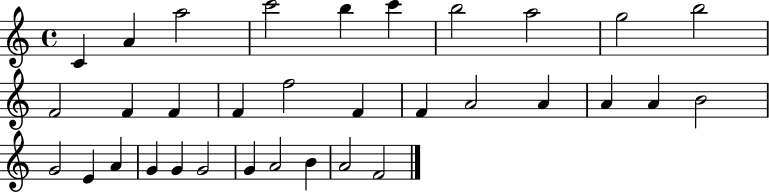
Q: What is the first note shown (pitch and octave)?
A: C4